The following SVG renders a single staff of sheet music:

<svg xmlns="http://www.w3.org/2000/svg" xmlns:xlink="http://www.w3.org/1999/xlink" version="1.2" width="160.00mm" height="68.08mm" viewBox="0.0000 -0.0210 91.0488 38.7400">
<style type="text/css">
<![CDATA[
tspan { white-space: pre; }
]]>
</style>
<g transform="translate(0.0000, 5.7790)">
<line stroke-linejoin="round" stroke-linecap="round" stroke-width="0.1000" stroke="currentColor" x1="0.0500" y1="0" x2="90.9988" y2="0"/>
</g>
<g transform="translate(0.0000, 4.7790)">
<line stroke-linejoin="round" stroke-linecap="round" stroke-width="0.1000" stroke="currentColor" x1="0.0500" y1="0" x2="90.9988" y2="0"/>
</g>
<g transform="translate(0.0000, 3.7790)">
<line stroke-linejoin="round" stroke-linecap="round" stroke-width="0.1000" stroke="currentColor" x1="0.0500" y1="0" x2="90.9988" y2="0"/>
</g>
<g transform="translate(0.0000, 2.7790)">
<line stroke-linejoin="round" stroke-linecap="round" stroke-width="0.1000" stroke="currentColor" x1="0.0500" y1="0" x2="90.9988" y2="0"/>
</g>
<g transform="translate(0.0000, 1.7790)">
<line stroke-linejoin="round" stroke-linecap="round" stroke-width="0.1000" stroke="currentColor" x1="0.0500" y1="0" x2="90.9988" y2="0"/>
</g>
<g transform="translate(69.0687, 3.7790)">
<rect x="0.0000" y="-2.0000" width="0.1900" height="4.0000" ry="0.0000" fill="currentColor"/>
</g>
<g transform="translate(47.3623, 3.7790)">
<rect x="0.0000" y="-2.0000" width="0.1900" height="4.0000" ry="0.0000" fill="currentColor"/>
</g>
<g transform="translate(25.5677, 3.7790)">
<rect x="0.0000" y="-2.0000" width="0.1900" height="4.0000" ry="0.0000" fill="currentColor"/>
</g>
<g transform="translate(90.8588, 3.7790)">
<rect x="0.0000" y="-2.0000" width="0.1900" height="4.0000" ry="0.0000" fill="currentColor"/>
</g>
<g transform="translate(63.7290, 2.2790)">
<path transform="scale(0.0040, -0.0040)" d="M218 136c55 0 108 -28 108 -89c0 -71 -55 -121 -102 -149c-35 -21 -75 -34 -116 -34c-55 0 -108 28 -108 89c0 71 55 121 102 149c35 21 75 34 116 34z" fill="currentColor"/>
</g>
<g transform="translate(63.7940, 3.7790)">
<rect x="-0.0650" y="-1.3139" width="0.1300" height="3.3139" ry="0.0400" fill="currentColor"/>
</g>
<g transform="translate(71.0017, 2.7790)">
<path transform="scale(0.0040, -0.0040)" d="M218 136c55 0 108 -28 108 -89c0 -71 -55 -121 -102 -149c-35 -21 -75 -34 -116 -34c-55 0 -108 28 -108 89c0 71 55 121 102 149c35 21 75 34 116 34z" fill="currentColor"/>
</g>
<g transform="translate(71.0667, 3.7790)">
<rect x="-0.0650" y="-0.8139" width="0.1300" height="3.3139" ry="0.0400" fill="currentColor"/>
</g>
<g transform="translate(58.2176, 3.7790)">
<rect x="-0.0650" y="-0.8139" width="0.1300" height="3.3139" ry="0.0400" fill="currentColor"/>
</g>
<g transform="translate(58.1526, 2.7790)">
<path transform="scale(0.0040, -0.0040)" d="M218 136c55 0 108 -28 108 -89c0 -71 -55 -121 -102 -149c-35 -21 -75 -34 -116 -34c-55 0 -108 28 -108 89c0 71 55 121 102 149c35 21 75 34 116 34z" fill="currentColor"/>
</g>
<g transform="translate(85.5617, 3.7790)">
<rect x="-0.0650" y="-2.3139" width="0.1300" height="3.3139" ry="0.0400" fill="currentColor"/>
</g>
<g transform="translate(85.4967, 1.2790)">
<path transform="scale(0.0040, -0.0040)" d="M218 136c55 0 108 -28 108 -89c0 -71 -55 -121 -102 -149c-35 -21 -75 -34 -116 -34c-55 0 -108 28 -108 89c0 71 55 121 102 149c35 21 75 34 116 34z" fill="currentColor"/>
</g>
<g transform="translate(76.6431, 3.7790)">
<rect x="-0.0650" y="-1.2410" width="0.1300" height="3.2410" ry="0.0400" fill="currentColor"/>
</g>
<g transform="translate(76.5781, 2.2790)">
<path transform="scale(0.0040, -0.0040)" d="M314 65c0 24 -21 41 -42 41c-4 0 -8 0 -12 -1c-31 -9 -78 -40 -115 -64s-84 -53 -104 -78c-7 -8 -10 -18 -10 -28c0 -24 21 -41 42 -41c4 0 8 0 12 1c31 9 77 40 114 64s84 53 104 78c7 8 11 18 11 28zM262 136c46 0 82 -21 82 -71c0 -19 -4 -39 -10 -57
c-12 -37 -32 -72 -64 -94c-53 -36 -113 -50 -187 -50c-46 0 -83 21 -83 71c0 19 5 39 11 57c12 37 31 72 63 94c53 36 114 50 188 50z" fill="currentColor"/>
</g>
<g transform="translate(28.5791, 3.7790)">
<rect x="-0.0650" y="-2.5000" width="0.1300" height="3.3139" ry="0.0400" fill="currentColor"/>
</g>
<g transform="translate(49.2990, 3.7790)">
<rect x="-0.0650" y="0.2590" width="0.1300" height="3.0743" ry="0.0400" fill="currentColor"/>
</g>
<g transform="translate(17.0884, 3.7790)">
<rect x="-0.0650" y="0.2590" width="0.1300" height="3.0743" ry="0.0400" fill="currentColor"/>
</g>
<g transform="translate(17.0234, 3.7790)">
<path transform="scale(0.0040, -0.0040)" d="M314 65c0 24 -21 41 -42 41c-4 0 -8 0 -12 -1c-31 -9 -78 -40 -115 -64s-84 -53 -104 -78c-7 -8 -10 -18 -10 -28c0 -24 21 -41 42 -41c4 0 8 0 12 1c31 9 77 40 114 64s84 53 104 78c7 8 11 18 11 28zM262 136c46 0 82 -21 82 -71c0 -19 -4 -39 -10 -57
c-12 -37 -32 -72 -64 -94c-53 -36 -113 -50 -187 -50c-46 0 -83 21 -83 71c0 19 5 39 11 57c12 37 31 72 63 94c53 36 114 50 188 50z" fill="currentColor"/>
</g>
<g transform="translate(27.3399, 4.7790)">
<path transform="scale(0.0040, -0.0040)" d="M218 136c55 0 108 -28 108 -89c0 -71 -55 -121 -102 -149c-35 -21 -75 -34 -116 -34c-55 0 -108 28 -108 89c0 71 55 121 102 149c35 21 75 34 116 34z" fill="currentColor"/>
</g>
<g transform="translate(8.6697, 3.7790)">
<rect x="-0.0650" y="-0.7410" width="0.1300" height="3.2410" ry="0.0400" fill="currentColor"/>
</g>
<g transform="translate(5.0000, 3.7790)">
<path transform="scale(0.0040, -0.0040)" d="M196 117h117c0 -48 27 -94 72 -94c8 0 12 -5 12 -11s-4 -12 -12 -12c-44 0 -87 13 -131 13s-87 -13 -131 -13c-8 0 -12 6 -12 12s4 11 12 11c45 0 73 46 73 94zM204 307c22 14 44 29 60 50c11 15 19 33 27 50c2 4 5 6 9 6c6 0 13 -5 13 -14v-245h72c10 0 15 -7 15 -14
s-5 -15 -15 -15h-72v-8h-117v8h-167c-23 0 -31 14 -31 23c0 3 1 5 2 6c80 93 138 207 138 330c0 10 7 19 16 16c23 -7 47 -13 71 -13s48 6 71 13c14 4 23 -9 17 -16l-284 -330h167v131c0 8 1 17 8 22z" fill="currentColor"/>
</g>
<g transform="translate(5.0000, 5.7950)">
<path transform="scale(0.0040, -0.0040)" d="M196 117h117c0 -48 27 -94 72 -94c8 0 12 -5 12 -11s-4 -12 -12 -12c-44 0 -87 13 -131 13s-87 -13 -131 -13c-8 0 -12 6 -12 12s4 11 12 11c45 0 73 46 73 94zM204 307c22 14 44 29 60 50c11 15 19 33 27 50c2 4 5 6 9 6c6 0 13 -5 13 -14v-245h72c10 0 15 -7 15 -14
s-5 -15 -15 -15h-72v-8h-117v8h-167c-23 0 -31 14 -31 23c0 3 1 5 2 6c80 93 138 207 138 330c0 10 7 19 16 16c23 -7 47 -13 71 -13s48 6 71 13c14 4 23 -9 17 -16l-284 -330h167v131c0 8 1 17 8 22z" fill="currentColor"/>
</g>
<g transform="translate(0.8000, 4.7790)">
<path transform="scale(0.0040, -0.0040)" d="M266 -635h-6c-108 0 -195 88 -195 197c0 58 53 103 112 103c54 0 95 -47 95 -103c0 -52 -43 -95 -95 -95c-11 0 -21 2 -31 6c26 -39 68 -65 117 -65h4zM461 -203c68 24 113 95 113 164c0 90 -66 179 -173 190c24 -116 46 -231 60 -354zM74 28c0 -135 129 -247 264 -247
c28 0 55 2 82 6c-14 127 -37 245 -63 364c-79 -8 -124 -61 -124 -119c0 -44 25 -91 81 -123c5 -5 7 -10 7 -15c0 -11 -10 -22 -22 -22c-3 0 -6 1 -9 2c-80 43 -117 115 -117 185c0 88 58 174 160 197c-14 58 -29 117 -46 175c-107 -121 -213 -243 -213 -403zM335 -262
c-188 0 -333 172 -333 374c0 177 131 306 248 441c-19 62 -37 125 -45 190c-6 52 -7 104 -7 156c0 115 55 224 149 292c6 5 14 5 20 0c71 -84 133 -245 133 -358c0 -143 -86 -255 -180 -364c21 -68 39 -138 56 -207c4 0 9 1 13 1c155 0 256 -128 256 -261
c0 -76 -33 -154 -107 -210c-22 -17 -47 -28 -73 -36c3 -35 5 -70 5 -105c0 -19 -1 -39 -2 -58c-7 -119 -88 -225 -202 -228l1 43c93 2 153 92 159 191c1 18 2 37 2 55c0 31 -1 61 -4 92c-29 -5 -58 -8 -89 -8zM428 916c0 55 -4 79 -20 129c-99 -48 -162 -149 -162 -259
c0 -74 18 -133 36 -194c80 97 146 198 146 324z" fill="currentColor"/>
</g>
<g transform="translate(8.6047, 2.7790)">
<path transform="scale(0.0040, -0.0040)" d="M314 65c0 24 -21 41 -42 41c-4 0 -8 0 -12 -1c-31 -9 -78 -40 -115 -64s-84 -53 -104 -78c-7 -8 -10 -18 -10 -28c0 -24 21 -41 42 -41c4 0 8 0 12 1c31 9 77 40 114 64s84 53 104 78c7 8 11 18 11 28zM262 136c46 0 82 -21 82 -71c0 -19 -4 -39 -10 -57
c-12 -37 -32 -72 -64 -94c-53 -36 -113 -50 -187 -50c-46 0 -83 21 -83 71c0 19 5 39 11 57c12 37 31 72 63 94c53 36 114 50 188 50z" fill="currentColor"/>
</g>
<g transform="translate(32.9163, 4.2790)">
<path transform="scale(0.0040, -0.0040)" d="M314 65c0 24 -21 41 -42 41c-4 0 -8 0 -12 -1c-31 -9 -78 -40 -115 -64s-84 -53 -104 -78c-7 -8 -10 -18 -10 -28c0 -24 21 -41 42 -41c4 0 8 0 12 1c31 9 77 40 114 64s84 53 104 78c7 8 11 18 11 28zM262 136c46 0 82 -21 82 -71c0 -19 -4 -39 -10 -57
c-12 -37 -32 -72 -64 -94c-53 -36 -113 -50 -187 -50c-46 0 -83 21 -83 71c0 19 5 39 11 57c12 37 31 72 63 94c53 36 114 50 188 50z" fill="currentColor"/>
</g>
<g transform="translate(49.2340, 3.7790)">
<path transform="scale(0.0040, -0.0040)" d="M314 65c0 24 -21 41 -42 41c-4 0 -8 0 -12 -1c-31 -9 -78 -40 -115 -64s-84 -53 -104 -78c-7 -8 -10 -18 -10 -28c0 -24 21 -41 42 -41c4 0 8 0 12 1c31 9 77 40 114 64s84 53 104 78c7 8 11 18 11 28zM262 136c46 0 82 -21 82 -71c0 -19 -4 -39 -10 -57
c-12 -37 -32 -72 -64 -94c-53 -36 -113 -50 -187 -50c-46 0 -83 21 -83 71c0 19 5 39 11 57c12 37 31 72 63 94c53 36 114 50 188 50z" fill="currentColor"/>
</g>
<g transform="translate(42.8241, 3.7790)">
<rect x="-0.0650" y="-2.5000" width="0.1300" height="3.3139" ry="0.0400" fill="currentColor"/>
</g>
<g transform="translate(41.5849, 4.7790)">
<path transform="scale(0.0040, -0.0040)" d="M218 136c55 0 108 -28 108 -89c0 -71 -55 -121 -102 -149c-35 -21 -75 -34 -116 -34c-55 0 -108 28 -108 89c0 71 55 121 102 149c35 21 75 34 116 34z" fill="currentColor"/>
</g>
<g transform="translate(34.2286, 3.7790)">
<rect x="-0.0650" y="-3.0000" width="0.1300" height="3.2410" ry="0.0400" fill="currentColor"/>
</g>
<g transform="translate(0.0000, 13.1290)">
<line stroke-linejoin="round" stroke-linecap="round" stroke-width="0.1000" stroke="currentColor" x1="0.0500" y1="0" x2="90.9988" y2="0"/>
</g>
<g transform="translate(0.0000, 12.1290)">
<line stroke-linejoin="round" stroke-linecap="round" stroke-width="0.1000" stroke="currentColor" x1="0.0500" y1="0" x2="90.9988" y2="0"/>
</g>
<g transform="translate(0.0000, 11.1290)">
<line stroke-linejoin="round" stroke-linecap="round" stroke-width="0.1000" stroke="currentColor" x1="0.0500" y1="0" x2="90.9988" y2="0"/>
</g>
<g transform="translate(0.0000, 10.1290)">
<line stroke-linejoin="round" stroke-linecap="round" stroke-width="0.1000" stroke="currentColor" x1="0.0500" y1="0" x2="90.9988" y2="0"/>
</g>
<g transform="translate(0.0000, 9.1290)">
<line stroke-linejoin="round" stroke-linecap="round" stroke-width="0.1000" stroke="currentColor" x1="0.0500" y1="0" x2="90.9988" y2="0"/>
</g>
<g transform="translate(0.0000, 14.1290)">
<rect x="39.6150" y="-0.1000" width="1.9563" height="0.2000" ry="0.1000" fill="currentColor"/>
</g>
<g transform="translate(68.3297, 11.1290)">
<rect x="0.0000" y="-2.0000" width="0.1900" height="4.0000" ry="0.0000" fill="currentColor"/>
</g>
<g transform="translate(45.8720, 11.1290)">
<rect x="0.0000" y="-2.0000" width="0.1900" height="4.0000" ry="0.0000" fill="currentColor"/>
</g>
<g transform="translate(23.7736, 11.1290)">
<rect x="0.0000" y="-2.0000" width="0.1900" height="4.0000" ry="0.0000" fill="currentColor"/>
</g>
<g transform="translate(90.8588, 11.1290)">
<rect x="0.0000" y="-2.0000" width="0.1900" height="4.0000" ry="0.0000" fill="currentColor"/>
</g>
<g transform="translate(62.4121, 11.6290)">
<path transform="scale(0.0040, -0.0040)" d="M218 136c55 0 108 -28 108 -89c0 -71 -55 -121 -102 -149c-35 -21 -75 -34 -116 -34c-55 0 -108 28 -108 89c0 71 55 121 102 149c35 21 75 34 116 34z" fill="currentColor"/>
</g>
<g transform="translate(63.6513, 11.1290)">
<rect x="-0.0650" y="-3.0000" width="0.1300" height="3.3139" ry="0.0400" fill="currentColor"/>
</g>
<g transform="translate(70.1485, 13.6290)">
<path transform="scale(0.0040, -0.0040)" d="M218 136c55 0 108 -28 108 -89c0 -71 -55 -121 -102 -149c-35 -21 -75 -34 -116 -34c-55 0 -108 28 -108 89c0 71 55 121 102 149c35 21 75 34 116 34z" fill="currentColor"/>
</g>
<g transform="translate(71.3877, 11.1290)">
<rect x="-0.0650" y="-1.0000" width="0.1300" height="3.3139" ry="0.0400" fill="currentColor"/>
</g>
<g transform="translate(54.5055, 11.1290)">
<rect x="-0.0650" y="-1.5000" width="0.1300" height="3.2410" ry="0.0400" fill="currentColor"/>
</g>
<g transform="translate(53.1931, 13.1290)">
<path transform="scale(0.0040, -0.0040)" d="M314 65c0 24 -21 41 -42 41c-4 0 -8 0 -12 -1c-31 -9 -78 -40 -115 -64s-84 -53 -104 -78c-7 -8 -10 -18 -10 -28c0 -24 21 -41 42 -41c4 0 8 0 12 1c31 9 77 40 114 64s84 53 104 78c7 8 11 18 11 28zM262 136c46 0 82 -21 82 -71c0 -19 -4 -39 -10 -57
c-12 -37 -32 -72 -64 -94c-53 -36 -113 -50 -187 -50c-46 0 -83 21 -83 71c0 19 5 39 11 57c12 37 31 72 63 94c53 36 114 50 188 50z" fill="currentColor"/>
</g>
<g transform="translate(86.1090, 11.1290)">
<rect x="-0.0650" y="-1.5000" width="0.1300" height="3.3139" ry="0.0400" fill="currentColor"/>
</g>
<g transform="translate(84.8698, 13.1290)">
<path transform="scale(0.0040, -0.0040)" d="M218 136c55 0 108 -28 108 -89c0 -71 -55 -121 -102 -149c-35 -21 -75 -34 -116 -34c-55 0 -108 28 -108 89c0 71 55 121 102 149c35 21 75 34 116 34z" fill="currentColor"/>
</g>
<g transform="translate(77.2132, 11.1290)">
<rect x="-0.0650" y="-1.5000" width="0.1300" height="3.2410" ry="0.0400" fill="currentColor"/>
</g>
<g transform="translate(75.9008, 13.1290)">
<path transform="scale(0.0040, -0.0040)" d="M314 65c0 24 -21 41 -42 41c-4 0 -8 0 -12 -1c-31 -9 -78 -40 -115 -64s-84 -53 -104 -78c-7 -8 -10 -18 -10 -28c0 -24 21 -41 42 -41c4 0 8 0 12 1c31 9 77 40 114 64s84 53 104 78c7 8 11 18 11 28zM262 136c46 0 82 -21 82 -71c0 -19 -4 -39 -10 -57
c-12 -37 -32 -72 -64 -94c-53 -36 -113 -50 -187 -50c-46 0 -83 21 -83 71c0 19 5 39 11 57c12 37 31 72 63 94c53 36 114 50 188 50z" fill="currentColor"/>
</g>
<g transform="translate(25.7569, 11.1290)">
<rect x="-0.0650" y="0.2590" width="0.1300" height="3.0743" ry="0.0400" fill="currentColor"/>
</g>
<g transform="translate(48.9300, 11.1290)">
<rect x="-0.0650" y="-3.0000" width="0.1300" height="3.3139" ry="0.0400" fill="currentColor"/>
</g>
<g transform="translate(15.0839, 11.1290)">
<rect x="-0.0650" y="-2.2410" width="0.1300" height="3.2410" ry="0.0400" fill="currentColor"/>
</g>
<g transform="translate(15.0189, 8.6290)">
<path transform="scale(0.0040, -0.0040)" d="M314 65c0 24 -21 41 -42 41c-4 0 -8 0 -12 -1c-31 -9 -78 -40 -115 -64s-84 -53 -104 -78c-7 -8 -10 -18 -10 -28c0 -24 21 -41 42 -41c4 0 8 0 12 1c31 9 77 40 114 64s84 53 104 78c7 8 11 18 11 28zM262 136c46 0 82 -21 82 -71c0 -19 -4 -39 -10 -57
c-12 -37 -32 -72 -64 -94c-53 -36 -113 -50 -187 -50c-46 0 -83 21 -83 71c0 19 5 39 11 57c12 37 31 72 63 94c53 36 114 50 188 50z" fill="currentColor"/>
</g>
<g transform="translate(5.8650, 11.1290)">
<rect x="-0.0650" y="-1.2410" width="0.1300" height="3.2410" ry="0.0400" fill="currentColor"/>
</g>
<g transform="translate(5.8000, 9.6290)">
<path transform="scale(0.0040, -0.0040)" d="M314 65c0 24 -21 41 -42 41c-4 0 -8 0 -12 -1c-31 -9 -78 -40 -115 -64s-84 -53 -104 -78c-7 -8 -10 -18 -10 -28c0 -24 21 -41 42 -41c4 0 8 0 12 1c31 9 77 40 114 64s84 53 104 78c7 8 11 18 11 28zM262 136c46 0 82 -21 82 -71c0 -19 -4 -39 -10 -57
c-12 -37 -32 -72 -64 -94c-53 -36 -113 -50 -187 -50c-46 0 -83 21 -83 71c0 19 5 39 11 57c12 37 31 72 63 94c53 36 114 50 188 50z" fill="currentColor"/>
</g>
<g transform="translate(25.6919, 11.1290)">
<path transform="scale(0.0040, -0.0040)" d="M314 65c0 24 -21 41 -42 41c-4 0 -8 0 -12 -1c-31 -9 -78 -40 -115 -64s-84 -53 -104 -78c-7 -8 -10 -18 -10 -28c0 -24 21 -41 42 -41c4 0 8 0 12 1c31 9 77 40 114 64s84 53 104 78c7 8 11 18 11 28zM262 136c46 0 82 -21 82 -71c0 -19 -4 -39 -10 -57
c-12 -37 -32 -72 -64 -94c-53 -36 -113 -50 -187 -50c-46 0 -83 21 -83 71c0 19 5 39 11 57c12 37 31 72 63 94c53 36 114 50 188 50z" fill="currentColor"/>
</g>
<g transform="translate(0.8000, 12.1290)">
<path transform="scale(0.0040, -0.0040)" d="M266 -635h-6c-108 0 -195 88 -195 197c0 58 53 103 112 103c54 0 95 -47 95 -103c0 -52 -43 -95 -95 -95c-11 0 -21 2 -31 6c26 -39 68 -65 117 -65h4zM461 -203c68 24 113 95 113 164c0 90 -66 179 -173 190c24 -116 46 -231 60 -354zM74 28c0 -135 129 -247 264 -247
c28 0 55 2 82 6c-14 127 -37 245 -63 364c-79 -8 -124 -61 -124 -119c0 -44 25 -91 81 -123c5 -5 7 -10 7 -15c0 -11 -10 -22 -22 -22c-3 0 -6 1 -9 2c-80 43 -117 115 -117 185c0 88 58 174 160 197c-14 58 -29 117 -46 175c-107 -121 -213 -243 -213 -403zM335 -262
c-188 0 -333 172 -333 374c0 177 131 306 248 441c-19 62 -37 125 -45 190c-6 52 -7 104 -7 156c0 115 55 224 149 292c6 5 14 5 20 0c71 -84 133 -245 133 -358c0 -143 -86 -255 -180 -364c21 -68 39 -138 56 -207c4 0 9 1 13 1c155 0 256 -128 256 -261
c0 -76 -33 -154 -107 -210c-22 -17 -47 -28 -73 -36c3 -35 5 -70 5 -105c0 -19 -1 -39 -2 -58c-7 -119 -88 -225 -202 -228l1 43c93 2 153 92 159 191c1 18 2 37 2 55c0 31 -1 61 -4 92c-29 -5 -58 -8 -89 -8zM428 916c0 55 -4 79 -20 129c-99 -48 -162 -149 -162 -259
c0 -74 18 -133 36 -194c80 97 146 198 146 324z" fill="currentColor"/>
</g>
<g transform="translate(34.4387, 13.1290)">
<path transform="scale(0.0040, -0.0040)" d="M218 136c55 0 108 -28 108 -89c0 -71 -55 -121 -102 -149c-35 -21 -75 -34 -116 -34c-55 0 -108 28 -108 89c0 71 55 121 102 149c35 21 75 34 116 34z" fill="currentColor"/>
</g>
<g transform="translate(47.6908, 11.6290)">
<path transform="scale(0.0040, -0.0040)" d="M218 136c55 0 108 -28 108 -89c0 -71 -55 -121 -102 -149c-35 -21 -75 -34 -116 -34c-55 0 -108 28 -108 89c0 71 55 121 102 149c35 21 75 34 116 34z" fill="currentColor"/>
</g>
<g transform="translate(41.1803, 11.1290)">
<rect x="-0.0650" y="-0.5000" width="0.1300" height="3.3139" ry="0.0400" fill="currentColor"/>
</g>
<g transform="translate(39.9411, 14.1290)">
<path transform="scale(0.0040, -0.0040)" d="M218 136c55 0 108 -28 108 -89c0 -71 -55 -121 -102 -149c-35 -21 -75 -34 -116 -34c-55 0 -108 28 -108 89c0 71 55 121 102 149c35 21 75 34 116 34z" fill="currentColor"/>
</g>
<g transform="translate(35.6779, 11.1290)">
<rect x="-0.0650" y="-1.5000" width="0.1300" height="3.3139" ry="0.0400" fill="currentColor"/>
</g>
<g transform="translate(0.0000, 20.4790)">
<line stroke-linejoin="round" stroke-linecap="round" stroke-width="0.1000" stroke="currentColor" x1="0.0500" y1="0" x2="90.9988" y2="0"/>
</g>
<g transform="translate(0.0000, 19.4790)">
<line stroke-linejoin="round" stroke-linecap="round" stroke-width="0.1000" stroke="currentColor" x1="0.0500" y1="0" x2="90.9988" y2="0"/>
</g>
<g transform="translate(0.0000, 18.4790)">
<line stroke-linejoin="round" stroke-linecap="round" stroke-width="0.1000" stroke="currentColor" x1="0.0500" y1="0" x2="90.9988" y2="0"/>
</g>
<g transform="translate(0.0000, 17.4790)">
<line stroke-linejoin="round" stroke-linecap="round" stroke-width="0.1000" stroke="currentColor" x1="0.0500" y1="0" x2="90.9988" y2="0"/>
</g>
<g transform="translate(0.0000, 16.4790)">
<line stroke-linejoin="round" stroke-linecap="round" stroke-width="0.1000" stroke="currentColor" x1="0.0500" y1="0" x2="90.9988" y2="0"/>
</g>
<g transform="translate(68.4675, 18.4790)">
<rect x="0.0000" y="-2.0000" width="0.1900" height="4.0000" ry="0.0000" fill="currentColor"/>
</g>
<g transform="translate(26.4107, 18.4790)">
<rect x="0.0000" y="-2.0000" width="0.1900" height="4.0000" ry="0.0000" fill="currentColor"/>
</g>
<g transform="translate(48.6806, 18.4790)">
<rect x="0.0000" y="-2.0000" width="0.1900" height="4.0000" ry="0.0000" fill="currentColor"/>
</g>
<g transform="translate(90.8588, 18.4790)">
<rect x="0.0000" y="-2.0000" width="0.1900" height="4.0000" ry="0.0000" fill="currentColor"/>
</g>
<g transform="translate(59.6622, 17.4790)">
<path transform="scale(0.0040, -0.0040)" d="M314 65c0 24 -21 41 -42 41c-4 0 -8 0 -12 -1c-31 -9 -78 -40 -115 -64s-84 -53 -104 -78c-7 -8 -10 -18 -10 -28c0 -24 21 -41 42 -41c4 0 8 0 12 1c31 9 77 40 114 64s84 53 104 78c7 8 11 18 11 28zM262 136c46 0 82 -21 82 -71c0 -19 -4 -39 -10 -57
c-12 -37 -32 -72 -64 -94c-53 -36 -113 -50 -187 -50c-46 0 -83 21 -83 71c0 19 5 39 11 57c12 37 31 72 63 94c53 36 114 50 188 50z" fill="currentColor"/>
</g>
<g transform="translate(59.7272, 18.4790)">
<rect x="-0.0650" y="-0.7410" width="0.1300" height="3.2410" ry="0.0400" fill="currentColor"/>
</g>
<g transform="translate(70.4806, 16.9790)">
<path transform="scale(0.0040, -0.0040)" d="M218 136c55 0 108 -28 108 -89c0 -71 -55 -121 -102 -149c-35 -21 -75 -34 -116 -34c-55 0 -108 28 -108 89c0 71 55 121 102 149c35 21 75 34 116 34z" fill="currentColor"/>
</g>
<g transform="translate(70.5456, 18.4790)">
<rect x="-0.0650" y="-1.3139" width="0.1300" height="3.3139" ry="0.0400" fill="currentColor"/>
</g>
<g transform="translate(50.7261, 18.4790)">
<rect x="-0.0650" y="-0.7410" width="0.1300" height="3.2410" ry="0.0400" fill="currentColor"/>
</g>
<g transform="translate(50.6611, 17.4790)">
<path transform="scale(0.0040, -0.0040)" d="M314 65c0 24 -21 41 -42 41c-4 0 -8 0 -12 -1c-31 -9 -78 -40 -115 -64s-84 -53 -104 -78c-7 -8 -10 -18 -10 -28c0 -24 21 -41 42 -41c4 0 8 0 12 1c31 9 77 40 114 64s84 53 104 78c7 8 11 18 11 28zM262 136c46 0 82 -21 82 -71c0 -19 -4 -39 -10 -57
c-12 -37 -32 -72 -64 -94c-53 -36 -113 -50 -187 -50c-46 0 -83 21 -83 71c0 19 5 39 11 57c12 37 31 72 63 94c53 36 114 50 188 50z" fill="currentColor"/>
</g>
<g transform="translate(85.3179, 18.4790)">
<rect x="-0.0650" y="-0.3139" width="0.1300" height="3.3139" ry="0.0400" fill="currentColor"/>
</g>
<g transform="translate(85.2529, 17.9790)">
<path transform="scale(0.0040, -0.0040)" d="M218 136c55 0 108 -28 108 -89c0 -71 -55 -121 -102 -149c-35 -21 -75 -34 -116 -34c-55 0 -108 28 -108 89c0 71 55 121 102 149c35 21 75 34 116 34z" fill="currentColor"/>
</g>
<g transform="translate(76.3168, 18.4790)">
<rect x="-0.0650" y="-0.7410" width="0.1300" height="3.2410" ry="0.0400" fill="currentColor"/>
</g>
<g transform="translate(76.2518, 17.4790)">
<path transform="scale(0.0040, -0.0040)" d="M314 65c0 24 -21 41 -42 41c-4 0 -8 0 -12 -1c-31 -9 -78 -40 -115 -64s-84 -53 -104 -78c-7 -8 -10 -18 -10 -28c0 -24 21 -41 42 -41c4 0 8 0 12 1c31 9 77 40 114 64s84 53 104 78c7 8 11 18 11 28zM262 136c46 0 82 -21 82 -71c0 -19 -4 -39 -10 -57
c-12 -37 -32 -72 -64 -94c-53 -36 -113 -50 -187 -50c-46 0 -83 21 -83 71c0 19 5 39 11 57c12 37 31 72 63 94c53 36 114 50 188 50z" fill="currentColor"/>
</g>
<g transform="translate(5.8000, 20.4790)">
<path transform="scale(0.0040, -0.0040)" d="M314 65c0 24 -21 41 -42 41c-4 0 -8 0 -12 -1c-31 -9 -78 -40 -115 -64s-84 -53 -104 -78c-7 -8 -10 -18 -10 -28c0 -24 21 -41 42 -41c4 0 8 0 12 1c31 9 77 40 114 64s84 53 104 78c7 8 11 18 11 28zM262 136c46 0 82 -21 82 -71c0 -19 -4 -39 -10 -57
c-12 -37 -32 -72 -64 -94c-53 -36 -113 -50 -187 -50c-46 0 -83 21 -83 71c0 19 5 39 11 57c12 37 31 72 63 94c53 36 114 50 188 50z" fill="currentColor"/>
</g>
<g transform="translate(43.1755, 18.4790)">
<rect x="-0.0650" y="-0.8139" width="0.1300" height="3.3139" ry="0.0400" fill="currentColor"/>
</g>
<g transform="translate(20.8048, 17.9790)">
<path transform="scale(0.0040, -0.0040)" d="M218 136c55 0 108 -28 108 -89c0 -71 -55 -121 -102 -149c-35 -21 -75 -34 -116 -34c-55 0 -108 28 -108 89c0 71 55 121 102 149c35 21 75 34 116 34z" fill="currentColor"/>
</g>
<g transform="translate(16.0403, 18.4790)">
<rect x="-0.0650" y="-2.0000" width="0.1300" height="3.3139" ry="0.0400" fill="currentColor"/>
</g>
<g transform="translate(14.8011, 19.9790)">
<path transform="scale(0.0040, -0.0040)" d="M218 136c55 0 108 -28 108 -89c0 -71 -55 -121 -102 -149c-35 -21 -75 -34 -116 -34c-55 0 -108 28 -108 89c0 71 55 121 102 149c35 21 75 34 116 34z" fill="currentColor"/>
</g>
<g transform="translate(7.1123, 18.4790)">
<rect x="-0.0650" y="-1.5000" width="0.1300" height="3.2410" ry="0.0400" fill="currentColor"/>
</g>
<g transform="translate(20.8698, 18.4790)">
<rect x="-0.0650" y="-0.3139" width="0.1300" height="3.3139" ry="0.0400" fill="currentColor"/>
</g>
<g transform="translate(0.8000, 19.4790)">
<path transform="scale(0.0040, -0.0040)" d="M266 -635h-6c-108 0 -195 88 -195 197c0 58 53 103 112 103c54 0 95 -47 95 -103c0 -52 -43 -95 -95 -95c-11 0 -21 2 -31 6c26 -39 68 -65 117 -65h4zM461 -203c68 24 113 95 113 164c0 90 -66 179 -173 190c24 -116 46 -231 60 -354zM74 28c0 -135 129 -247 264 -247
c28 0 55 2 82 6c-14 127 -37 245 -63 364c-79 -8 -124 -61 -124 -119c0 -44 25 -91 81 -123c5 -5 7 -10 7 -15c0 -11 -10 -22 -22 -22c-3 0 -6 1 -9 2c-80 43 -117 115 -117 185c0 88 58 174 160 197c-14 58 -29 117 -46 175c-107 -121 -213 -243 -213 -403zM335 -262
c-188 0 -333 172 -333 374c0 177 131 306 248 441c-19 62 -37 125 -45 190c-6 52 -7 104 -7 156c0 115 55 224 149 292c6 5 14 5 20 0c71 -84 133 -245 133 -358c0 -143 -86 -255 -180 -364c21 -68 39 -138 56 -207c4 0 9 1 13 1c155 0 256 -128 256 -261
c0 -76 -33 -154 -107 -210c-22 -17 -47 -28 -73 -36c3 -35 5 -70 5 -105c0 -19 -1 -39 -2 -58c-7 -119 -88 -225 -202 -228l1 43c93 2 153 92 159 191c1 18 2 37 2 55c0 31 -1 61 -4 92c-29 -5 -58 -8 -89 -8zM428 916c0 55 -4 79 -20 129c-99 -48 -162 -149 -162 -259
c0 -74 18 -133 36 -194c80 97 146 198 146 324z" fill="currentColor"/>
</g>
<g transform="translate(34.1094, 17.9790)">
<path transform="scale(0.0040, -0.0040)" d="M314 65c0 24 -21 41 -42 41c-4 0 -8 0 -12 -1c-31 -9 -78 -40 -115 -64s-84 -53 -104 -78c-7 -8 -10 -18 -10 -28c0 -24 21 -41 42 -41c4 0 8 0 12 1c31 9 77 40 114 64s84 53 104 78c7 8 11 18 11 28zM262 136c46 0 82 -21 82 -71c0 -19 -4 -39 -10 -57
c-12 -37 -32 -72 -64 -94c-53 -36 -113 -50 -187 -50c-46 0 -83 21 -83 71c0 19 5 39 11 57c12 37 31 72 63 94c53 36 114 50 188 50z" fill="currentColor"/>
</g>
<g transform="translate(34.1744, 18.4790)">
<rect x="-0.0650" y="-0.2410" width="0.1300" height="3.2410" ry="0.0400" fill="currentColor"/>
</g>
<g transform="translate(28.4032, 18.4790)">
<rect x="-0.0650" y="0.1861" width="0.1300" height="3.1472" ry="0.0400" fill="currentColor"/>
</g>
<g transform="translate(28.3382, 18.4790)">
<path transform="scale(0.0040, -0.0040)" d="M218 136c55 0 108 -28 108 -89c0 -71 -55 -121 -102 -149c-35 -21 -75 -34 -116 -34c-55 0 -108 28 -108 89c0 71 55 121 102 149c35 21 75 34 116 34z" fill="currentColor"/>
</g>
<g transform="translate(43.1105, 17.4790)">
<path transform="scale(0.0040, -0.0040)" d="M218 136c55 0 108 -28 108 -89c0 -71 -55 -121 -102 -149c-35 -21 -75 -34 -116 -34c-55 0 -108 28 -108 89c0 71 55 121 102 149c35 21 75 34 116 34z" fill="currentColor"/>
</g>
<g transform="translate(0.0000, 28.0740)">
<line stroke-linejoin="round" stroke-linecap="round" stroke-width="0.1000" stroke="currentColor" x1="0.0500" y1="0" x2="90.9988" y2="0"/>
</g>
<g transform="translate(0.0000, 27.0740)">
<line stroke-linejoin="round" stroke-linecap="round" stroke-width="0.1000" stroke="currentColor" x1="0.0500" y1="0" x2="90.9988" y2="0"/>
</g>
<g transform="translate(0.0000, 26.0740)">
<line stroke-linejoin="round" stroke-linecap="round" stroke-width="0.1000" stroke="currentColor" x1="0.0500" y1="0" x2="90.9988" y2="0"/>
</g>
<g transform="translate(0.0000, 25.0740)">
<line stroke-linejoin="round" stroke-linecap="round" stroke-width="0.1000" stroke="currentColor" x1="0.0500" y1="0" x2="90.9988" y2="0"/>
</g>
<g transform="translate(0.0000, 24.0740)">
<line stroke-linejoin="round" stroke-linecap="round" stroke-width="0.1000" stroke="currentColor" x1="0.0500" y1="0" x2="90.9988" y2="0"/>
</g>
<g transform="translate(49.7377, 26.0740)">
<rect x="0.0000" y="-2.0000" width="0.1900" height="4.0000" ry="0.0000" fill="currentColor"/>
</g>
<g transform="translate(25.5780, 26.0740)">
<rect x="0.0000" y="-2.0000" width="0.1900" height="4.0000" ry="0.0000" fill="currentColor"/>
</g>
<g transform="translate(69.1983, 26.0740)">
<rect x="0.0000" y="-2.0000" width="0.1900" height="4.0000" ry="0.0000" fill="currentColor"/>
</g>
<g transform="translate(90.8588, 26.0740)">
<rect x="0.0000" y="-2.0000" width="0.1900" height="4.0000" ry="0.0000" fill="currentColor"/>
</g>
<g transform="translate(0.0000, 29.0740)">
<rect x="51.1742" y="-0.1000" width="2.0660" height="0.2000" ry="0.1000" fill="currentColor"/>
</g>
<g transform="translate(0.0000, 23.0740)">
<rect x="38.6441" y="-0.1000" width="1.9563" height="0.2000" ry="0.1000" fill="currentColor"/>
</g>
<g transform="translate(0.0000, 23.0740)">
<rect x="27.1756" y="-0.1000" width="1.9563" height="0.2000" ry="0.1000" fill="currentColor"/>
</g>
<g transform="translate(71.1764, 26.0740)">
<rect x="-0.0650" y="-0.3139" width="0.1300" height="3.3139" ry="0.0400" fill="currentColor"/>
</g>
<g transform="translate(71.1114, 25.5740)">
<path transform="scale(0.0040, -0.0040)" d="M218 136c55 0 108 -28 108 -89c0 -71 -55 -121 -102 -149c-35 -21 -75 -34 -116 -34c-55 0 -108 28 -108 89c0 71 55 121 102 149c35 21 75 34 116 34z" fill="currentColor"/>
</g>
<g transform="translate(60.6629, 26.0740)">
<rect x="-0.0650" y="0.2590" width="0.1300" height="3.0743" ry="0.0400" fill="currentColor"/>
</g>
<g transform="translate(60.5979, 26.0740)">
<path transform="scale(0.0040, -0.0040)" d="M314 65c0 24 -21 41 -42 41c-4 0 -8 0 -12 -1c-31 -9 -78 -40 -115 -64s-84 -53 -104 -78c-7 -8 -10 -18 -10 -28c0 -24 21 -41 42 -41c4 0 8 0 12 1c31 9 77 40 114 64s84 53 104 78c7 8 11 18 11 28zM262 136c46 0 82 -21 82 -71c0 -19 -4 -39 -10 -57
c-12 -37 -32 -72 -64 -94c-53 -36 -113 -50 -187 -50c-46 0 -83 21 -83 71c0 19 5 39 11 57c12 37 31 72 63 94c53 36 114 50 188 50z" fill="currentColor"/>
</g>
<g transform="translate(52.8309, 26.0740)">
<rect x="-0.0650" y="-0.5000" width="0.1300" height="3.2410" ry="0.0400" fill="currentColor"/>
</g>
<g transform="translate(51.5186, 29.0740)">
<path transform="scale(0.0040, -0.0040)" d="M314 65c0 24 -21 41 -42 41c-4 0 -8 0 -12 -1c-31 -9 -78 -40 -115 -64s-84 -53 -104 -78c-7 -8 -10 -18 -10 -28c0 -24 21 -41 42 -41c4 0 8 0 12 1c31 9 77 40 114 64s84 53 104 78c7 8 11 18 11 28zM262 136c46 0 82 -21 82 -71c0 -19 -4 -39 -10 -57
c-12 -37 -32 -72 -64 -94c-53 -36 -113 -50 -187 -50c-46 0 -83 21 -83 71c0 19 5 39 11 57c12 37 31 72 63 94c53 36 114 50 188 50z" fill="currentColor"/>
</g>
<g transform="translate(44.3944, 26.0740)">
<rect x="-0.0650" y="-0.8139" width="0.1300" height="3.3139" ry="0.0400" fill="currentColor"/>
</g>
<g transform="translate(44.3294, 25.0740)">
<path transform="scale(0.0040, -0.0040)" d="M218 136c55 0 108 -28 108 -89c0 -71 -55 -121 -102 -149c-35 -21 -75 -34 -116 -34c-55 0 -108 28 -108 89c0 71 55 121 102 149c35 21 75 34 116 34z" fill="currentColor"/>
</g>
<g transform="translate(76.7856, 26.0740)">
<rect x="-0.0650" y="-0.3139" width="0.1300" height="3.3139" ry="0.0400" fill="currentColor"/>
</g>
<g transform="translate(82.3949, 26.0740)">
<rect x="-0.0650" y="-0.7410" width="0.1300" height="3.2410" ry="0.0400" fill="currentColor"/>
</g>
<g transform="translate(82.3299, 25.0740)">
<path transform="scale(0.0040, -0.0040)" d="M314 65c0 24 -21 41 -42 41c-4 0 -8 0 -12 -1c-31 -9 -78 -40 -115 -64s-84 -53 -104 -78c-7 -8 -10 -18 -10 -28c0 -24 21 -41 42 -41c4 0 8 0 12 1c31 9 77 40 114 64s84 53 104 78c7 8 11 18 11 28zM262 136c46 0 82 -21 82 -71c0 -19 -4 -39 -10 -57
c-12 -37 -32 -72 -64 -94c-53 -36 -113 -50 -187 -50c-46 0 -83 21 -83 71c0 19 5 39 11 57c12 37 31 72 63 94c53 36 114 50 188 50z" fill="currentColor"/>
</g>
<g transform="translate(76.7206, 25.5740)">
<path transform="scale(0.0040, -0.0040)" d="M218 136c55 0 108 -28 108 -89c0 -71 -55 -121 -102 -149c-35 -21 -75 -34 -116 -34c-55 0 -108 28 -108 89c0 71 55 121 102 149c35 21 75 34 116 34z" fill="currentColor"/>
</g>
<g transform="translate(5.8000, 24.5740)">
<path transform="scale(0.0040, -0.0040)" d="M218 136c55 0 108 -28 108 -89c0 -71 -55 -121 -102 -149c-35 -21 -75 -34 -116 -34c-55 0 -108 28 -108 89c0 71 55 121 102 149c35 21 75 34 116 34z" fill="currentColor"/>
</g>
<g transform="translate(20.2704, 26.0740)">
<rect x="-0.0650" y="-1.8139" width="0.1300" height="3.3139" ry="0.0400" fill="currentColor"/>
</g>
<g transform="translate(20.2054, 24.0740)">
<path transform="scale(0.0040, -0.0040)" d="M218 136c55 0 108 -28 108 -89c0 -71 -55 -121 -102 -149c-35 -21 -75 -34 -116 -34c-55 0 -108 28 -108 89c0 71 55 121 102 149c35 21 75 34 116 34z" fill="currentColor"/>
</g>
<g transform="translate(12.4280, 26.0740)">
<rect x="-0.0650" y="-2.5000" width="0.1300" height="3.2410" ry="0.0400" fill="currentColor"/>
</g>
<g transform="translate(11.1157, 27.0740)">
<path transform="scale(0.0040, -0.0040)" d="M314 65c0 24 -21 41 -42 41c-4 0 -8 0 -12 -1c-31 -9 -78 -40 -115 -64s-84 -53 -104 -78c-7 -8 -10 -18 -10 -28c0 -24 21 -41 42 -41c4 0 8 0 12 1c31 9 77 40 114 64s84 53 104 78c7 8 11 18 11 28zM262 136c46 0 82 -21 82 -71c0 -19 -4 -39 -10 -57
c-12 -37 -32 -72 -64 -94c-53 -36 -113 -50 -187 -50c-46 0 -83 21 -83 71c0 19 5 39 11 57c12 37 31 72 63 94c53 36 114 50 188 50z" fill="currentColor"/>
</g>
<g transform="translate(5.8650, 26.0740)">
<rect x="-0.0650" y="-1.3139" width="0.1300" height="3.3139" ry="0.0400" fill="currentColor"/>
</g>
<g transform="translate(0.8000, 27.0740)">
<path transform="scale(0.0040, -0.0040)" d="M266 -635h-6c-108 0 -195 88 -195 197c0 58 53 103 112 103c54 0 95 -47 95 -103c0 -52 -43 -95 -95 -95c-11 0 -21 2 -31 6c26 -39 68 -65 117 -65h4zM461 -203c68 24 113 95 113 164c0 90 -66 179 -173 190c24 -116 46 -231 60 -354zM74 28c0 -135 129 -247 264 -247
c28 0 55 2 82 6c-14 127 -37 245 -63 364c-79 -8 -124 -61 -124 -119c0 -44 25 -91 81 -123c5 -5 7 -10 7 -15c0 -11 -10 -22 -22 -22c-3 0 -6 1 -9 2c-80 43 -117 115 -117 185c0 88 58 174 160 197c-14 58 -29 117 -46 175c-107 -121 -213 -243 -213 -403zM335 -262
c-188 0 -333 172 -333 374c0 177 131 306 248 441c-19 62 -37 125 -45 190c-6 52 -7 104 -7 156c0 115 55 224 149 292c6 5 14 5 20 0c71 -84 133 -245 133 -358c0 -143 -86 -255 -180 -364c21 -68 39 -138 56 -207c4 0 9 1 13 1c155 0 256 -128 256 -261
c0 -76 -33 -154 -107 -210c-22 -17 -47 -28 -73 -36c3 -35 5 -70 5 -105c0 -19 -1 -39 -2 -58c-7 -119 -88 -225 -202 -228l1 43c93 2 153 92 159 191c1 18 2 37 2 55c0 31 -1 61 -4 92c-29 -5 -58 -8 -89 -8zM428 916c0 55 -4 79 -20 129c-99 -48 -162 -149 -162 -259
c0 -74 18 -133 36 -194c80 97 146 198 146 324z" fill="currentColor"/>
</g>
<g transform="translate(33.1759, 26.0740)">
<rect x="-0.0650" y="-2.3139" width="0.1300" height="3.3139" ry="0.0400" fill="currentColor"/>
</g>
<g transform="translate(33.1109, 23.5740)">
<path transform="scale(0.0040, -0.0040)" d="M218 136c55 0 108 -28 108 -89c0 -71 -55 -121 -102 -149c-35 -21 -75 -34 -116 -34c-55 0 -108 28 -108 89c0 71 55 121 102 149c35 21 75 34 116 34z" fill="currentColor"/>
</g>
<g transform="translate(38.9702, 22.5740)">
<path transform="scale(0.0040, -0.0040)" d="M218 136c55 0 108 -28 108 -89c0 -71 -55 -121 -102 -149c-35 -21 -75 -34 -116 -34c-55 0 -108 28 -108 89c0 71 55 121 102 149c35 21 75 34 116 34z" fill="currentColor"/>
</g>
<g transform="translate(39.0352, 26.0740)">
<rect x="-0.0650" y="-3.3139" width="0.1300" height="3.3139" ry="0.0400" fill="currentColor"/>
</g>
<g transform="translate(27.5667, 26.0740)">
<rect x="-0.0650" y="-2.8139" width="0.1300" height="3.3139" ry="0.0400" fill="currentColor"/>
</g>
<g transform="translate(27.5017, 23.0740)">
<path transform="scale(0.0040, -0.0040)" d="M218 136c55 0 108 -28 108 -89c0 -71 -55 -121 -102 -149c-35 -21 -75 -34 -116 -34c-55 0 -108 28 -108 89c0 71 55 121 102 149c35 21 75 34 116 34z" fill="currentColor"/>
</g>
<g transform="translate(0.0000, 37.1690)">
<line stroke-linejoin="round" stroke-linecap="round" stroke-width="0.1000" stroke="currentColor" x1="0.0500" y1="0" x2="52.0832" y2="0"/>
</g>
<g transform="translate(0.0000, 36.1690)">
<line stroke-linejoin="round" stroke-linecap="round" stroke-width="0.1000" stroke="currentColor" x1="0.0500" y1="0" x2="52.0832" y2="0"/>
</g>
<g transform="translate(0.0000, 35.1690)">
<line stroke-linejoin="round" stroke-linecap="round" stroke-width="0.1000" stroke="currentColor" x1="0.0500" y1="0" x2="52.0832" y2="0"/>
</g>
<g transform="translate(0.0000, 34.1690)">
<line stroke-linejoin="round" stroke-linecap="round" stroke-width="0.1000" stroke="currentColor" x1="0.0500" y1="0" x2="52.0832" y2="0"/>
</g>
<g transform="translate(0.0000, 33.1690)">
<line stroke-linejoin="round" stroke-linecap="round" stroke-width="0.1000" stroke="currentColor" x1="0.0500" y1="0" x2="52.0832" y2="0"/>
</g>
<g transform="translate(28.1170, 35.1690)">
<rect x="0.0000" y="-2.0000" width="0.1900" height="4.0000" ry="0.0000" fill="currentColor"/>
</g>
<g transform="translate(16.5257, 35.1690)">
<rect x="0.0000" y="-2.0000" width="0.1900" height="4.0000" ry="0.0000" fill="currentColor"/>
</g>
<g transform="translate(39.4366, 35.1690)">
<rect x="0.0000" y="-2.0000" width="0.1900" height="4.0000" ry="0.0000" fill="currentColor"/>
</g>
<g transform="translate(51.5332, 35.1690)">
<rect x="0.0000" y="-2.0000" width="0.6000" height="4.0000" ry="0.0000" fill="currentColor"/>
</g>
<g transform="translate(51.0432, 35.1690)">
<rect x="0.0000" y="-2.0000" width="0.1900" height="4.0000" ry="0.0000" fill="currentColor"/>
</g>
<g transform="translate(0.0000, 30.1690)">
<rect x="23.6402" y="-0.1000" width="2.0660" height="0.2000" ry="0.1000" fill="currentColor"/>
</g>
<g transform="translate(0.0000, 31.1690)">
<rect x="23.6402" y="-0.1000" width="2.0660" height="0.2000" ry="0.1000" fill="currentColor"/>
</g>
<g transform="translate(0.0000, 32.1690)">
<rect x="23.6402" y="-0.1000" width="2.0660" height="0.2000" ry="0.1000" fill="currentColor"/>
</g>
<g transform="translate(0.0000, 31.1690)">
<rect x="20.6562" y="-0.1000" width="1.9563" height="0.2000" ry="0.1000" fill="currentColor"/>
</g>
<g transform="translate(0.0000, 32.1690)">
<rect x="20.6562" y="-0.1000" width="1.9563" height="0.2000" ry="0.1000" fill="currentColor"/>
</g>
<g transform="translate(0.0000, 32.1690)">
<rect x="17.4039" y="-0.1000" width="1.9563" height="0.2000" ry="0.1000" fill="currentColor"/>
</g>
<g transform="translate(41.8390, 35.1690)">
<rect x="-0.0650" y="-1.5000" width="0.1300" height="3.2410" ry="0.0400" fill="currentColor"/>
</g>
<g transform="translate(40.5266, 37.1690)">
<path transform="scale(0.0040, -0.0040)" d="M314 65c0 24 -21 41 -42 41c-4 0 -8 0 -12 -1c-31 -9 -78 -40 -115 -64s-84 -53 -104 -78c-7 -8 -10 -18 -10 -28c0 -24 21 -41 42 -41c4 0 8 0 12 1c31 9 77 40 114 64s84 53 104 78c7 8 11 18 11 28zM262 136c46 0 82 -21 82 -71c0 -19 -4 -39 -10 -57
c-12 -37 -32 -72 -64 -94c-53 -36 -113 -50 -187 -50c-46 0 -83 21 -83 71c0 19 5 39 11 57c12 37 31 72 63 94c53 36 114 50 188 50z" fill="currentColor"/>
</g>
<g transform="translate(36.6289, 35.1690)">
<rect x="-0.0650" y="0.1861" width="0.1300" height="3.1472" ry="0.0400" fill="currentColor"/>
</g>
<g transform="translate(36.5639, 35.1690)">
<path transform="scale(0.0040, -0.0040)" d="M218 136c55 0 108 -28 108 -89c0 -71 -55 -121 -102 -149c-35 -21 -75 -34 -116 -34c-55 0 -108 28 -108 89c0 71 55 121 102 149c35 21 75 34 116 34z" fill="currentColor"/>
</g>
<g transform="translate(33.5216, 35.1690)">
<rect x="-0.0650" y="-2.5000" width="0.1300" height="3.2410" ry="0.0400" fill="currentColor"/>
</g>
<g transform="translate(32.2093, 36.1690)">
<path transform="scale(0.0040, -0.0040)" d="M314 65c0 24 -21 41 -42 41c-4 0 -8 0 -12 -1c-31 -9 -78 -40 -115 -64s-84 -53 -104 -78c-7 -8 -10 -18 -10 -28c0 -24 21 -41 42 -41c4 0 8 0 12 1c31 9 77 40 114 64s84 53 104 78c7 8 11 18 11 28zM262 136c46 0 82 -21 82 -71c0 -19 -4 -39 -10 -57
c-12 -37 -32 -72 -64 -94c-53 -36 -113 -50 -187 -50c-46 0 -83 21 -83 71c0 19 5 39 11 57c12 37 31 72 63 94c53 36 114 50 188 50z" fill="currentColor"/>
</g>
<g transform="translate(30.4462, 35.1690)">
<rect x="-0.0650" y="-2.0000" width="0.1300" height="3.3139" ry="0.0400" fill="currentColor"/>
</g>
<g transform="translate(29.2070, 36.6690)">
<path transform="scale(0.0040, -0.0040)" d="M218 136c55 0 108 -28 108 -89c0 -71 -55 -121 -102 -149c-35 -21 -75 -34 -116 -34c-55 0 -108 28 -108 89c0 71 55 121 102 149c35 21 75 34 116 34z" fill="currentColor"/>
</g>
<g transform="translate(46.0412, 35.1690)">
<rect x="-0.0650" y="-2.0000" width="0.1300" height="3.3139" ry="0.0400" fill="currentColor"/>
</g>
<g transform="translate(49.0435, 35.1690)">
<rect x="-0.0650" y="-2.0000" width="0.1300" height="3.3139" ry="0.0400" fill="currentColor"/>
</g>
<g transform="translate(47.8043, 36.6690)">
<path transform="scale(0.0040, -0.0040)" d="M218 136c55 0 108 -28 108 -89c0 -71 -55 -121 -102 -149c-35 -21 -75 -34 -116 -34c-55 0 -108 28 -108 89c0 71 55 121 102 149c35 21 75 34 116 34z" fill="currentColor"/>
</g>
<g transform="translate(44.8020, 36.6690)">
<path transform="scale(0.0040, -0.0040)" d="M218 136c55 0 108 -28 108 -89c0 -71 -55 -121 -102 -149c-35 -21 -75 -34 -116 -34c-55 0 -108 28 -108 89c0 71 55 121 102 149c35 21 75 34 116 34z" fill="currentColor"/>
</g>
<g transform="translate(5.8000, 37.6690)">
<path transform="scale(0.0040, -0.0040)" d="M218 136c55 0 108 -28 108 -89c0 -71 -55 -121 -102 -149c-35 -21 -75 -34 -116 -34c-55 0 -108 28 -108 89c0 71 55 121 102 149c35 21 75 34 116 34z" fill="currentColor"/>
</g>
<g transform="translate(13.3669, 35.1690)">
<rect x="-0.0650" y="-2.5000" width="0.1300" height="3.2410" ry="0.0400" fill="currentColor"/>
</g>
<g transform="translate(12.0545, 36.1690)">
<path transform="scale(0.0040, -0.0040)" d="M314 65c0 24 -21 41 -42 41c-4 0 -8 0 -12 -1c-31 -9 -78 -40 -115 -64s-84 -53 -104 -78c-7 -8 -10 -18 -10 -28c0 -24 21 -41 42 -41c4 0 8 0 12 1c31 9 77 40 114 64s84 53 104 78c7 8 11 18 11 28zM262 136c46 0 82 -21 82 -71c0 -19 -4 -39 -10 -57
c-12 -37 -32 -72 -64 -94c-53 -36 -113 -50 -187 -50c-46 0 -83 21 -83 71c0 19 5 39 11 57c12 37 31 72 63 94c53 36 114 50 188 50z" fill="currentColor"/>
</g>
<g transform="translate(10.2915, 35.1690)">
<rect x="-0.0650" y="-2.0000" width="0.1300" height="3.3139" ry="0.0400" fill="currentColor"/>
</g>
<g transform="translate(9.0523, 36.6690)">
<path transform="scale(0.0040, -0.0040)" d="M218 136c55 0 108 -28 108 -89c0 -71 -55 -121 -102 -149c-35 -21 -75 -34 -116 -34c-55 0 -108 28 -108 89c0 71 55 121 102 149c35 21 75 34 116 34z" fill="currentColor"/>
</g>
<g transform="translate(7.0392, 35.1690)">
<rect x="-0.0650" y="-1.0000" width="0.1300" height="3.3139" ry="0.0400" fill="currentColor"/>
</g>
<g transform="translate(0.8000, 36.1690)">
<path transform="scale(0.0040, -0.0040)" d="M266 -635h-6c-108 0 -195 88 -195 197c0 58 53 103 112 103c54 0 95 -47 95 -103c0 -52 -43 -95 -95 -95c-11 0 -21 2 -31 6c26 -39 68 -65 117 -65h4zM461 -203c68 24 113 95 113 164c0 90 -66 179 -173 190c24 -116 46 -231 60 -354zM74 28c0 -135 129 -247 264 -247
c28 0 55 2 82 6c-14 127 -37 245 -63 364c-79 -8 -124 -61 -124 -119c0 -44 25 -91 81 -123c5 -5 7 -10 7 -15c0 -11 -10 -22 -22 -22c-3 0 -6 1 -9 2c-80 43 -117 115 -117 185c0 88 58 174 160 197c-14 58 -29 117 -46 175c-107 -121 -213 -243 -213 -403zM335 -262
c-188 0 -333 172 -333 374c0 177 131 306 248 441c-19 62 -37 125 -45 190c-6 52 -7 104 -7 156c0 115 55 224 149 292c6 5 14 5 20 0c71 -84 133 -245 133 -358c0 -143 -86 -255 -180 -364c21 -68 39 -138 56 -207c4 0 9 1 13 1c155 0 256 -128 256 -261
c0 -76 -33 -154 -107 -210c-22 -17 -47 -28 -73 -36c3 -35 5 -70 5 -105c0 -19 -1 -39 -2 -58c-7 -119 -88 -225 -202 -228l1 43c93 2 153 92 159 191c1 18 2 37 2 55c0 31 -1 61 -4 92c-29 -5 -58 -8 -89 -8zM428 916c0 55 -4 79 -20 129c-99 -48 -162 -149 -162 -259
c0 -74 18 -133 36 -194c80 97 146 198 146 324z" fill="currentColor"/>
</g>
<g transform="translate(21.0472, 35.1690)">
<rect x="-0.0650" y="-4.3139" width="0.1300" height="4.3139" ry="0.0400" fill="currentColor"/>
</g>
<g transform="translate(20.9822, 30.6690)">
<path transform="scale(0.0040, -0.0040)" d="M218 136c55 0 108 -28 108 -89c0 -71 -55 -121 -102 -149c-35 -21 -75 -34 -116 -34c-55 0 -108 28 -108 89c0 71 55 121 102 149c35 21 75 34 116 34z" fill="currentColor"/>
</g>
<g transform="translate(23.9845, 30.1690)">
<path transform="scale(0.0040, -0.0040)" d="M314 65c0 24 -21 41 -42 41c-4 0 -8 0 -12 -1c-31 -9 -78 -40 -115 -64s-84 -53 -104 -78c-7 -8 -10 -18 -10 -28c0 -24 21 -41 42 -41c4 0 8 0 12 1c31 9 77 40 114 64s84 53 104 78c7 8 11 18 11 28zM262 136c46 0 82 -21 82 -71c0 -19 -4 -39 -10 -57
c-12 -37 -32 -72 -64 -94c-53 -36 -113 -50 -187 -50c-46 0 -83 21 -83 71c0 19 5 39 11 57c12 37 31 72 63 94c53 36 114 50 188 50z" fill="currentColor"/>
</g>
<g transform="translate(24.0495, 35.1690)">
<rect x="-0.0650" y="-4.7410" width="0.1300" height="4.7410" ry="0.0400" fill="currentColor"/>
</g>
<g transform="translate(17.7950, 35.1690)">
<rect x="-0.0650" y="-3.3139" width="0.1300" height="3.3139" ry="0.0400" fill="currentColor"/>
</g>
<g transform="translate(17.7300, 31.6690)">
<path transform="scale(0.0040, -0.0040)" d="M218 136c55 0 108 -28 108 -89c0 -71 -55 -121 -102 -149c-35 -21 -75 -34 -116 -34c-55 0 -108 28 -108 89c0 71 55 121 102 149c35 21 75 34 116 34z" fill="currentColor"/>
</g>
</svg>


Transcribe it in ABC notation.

X:1
T:
M:4/4
L:1/8
K:C
d4 B4 | G2 A4 G2 | B4 d2 e2 | d2 e4 g2 |
e4 g4 | B4 E2 C2 | A2 E4 A2 | D2 E4 E2 |
E4 F2 c2 | B2 c4 d2 | d4 d4 | e2 d4 c2 |
e2 G4 f2 | a2 g2 b2 d2 | C4 B4 | c2 c2 d4 |
D2 F2 G4 | b2 d'2 e'4 | F2 G4 B2 | E4 F2 F2 |]